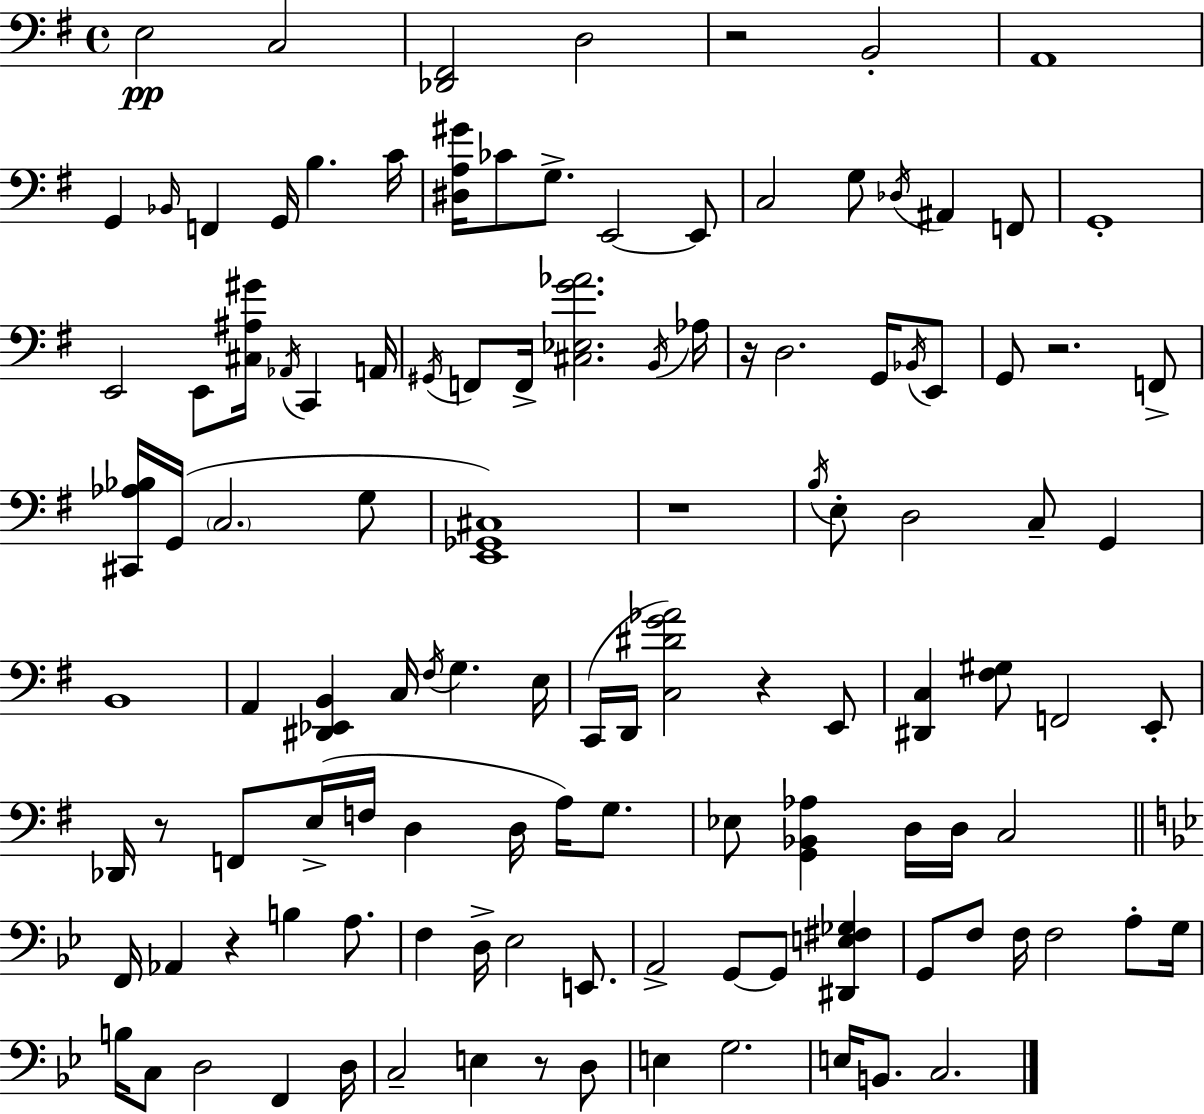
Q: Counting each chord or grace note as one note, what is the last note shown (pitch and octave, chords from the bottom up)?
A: C3